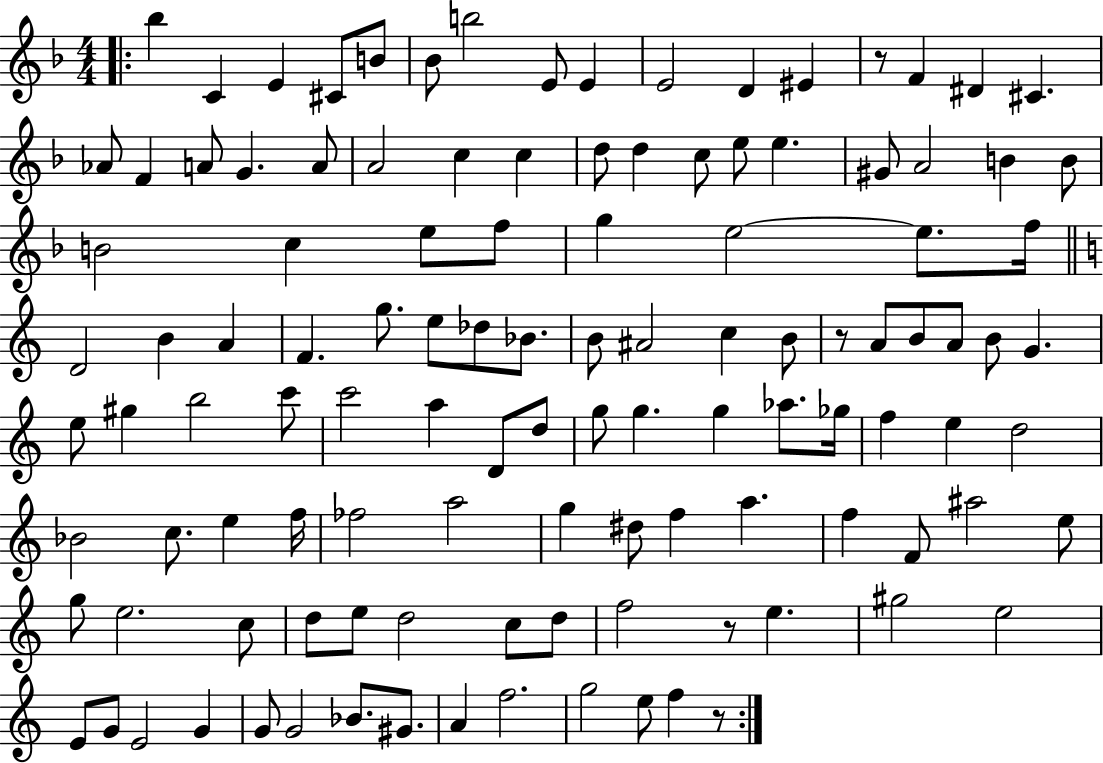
{
  \clef treble
  \numericTimeSignature
  \time 4/4
  \key f \major
  \repeat volta 2 { \bar ".|:" bes''4 c'4 e'4 cis'8 b'8 | bes'8 b''2 e'8 e'4 | e'2 d'4 eis'4 | r8 f'4 dis'4 cis'4. | \break aes'8 f'4 a'8 g'4. a'8 | a'2 c''4 c''4 | d''8 d''4 c''8 e''8 e''4. | gis'8 a'2 b'4 b'8 | \break b'2 c''4 e''8 f''8 | g''4 e''2~ e''8. f''16 | \bar "||" \break \key c \major d'2 b'4 a'4 | f'4. g''8. e''8 des''8 bes'8. | b'8 ais'2 c''4 b'8 | r8 a'8 b'8 a'8 b'8 g'4. | \break e''8 gis''4 b''2 c'''8 | c'''2 a''4 d'8 d''8 | g''8 g''4. g''4 aes''8. ges''16 | f''4 e''4 d''2 | \break bes'2 c''8. e''4 f''16 | fes''2 a''2 | g''4 dis''8 f''4 a''4. | f''4 f'8 ais''2 e''8 | \break g''8 e''2. c''8 | d''8 e''8 d''2 c''8 d''8 | f''2 r8 e''4. | gis''2 e''2 | \break e'8 g'8 e'2 g'4 | g'8 g'2 bes'8. gis'8. | a'4 f''2. | g''2 e''8 f''4 r8 | \break }
}